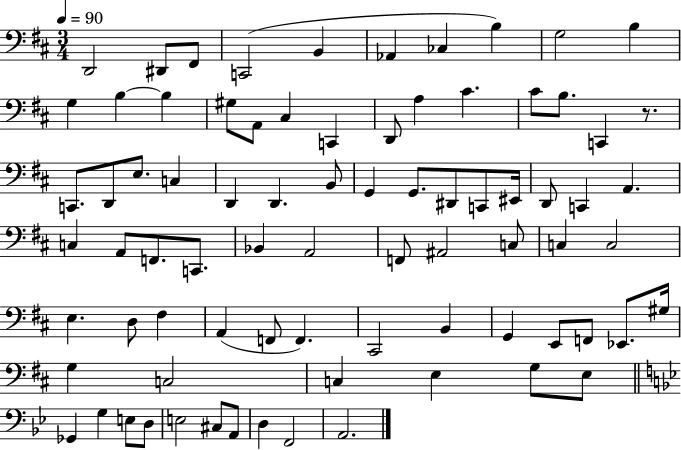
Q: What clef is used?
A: bass